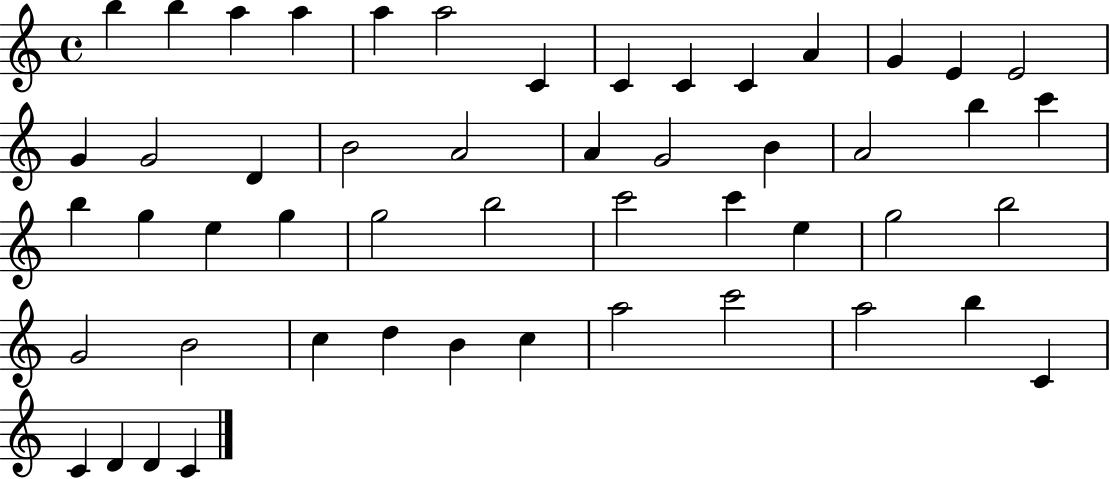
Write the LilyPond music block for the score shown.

{
  \clef treble
  \time 4/4
  \defaultTimeSignature
  \key c \major
  b''4 b''4 a''4 a''4 | a''4 a''2 c'4 | c'4 c'4 c'4 a'4 | g'4 e'4 e'2 | \break g'4 g'2 d'4 | b'2 a'2 | a'4 g'2 b'4 | a'2 b''4 c'''4 | \break b''4 g''4 e''4 g''4 | g''2 b''2 | c'''2 c'''4 e''4 | g''2 b''2 | \break g'2 b'2 | c''4 d''4 b'4 c''4 | a''2 c'''2 | a''2 b''4 c'4 | \break c'4 d'4 d'4 c'4 | \bar "|."
}